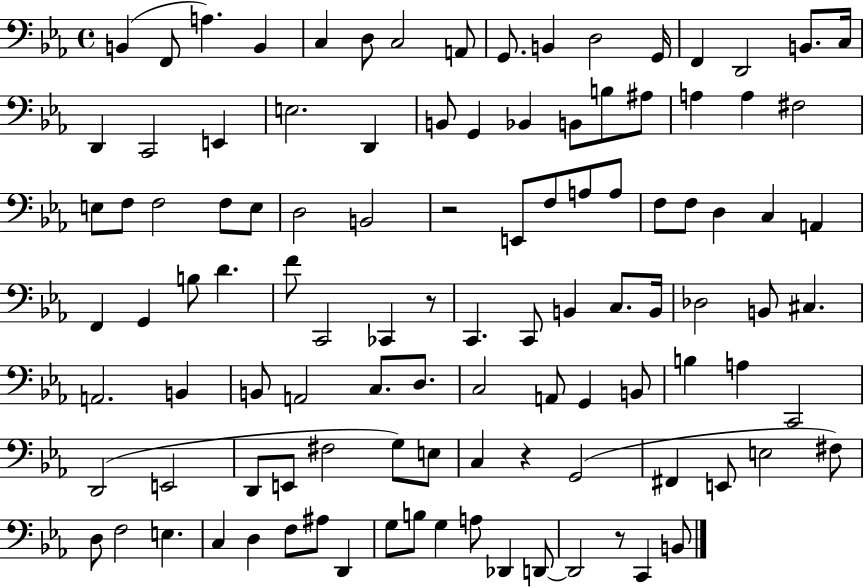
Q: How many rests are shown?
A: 4